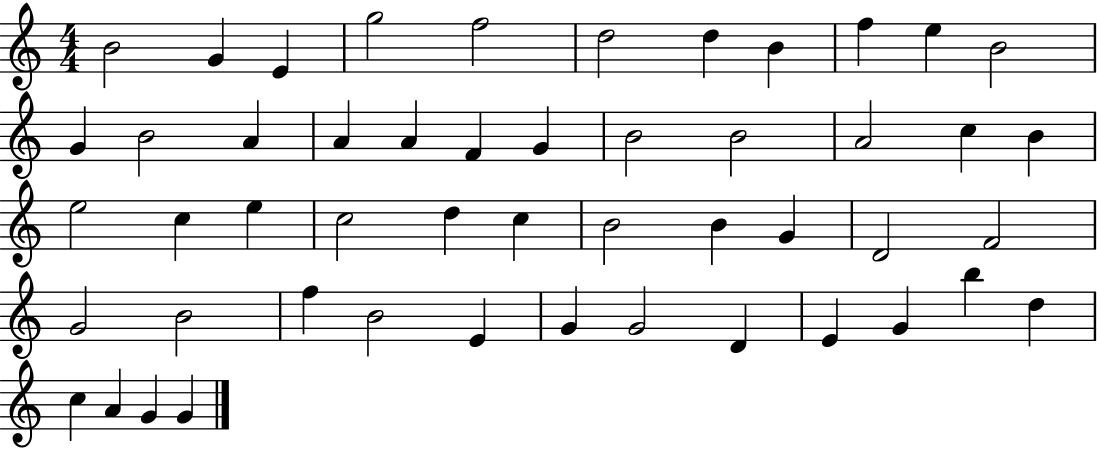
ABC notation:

X:1
T:
M:4/4
L:1/8
K:C
B4 G2 E2 | g4 f4 | d4 d2 B2 | f2 e2 B4 |
G2 B4 A2 | A2 A2 F2 G2 | B4 B4 | A4 c2 B2 |
e4 c2 e2 | c4 d2 c2 | B4 B2 G2 | D4 F4 |
G4 B4 | f2 B4 E2 | G2 G4 D2 | E2 G2 b2 d2 |
c2 A2 G2 G2 |]